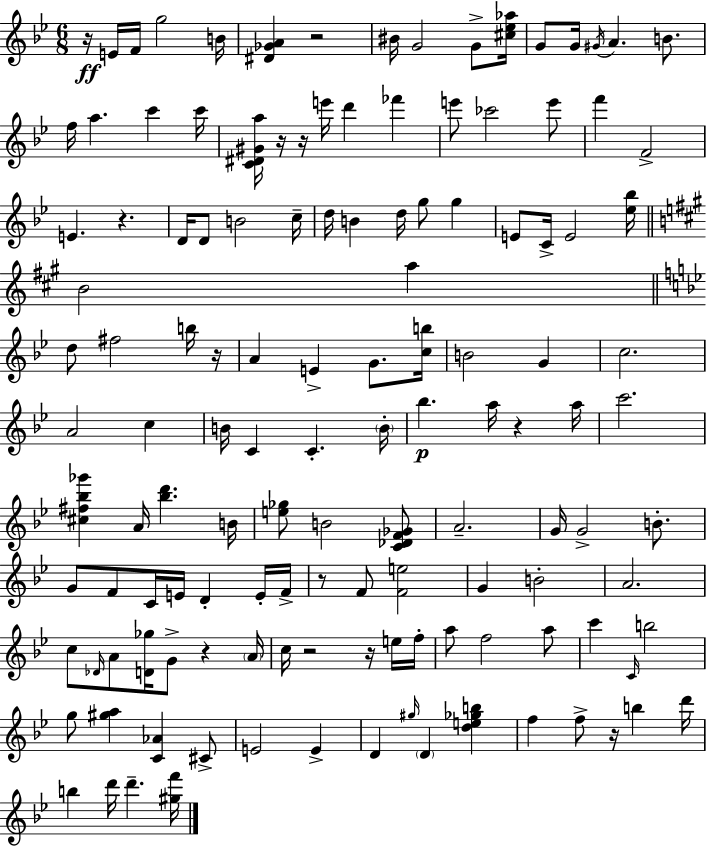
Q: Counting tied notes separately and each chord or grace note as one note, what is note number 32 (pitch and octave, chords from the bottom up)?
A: C5